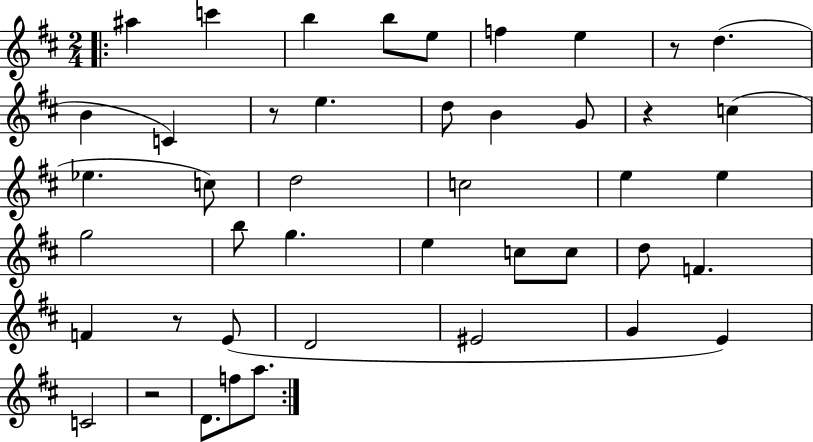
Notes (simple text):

A#5/q C6/q B5/q B5/e E5/e F5/q E5/q R/e D5/q. B4/q C4/q R/e E5/q. D5/e B4/q G4/e R/q C5/q Eb5/q. C5/e D5/h C5/h E5/q E5/q G5/h B5/e G5/q. E5/q C5/e C5/e D5/e F4/q. F4/q R/e E4/e D4/h E#4/h G4/q E4/q C4/h R/h D4/e. F5/e A5/e.